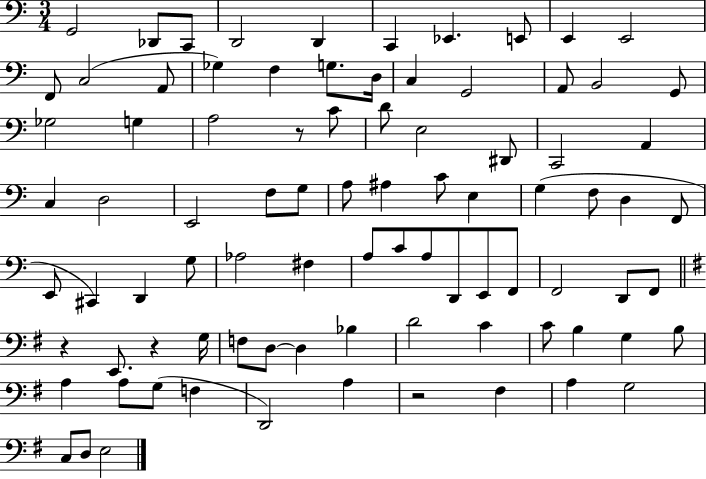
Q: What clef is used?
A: bass